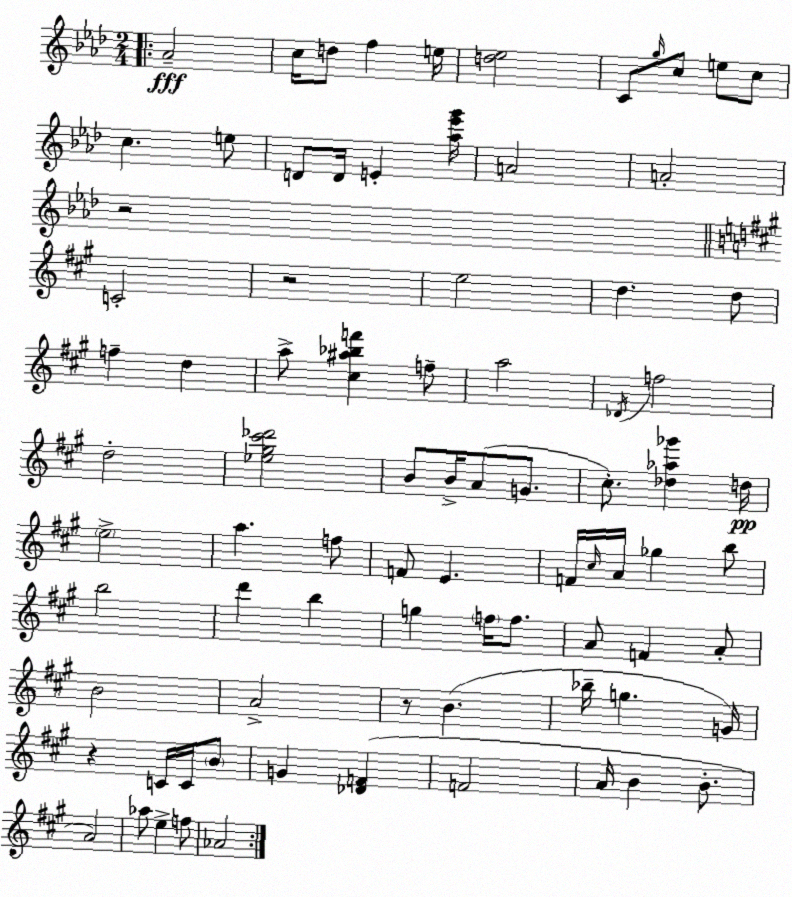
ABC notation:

X:1
T:
M:2/4
L:1/8
K:Ab
|: !fff!!tenuto!A4 | c/2 =d f2 =e/2 | [=de]4 | C {g/2} c =e c |
c3 =e | =D =D/2 .=E2 [a_e'g']/2 | =A4 | .=A4 |
z4 ||
K:A
.=C4 | z4 | e4 | d3 d |
!tenuto!=f2 d2 | !accent!a [c^a_b=f']2 !tenuto!=f | a4 | {/_D/2} =f4 |
.d4 | [_egc'_d']4 | B !accent!B/2 (A =G3/2 | .c3/2) [_d_a_g']2 !pp!=d/2 |
!accent!e4 | a3 =f | =F E3 | =F/2 {c/2} A/2 _g2 b |
b4 | d'2 b2 | =g2 =f/2 =f3/2 | A =F2 .A |
B4 | !accent!A4 | z (B3 | !tenuto!_b/2 =g3 =G/2) |
z2 =C/2 =C/2 B | =G2 ([_D=F]2 | =F4 | A/2 B2 .B3/2 |
A4) | _a !accent!e2 =f | _A4 :|